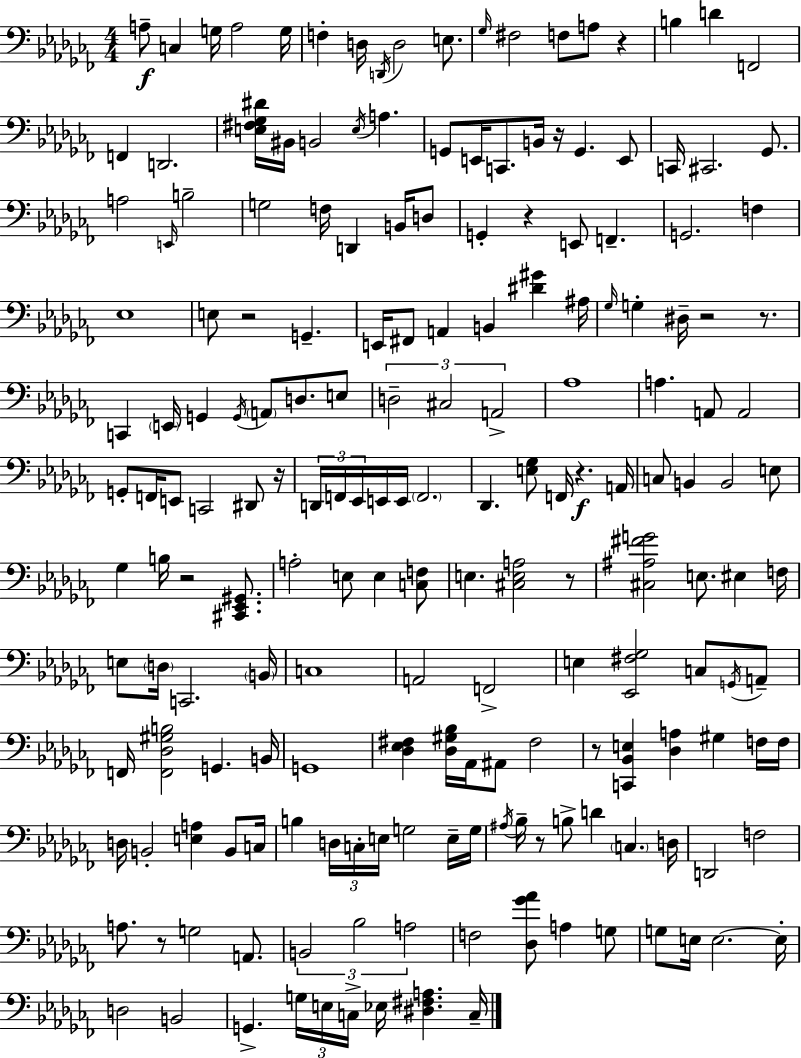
A3/e C3/q G3/s A3/h G3/s F3/q D3/s {D2/s} D3/h E3/e. {Gb3/s} F#3/h F3/e A3/e R/q B3/q D4/q F2/h F2/q D2/h. [E3,F#3,Gb3,D#4]/s B#2/s B2/h {E3/s} A3/q. G2/e E2/s C2/e. B2/s R/s G2/q. E2/e C2/s C#2/h. Gb2/e. A3/h {E2/s} B3/h G3/h F3/s D2/q B2/s D3/e G2/q R/q E2/e F2/q. G2/h. F3/q Eb3/w E3/e R/h G2/q. E2/s F#2/e A2/q B2/q [D#4,G#4]/q A#3/s {Gb3/s} G3/q D#3/s R/h R/e. C2/q E2/s G2/q {G2/s} A2/e D3/e. E3/e 3(D3/h C#3/h A2/h) Ab3/w A3/q. A2/e A2/h G2/e F2/s E2/e C2/h D#2/e R/s 3(D2/s F2/s Eb2/s) E2/s E2/s F2/h. Db2/q. [E3,Gb3]/e F2/s R/q. A2/s C3/e B2/q B2/h E3/e Gb3/q B3/s R/h [C#2,Eb2,G#2]/e. A3/h E3/e E3/q [C3,F3]/e E3/q. [C#3,E3,A3]/h R/e [C#3,A#3,F#4,G4]/h E3/e. E#3/q F3/s E3/e D3/s C2/h. B2/s C3/w A2/h F2/h E3/q [Eb2,F#3,Gb3]/h C3/e {G2/s} A2/e F2/s [F2,Db3,G#3,B3]/h G2/q. B2/s G2/w [Db3,Eb3,F#3]/q [Db3,G#3,Bb3]/s Ab2/s A#2/e F#3/h R/e [C2,Bb2,E3]/q [Db3,A3]/q G#3/q F3/s F3/s D3/s B2/h [E3,A3]/q B2/e C3/s B3/q 3(D3/s C3/s E3/s) G3/h E3/s G3/s {A#3/s} Bb3/s R/e B3/e D4/q C3/q. D3/s D2/h F3/h A3/e. R/e G3/h A2/e. 3(B2/h Bb3/h A3/h) F3/h [Db3,Gb4,Ab4]/e A3/q G3/e G3/e E3/s E3/h. E3/s D3/h B2/h G2/q. 3(G3/s E3/s C3/s) Eb3/s [D#3,F#3,A3]/q. C3/s